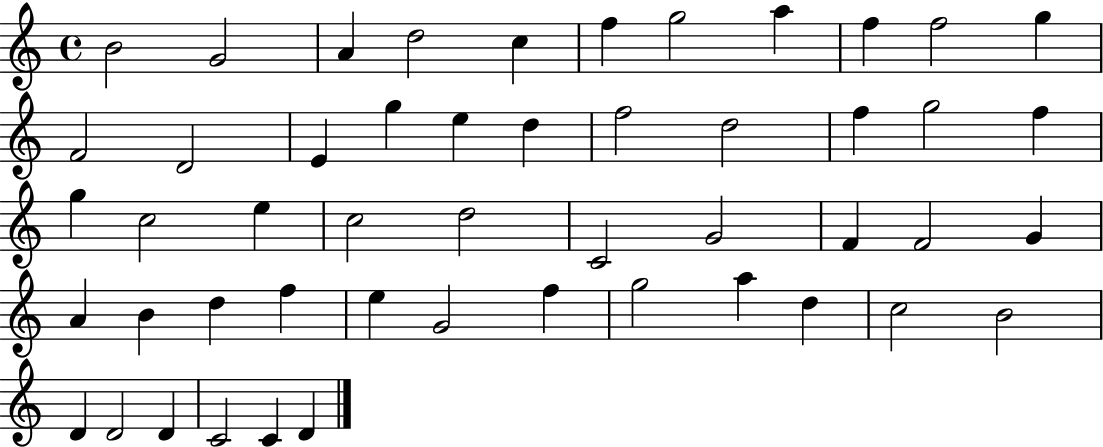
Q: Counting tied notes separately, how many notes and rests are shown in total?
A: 50